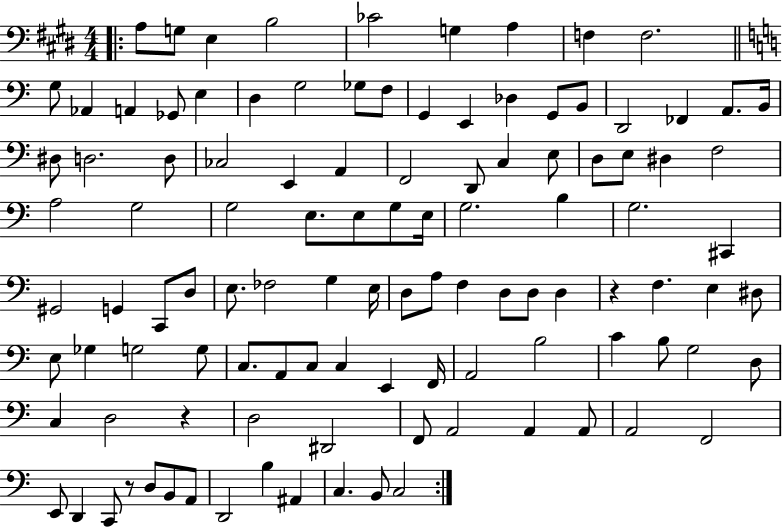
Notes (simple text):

A3/e G3/e E3/q B3/h Cb4/h G3/q A3/q F3/q F3/h. G3/e Ab2/q A2/q Gb2/e E3/q D3/q G3/h Gb3/e F3/e G2/q E2/q Db3/q G2/e B2/e D2/h Fb2/q A2/e. B2/s D#3/e D3/h. D3/e Cb3/h E2/q A2/q F2/h D2/e C3/q E3/e D3/e E3/e D#3/q F3/h A3/h G3/h G3/h E3/e. E3/e G3/e E3/s G3/h. B3/q G3/h. C#2/q G#2/h G2/q C2/e D3/e E3/e. Fb3/h G3/q E3/s D3/e A3/e F3/q D3/e D3/e D3/q R/q F3/q. E3/q D#3/e E3/e Gb3/q G3/h G3/e C3/e. A2/e C3/e C3/q E2/q F2/s A2/h B3/h C4/q B3/e G3/h D3/e C3/q D3/h R/q D3/h D#2/h F2/e A2/h A2/q A2/e A2/h F2/h E2/e D2/q C2/e R/e D3/e B2/e A2/e D2/h B3/q A#2/q C3/q. B2/e C3/h